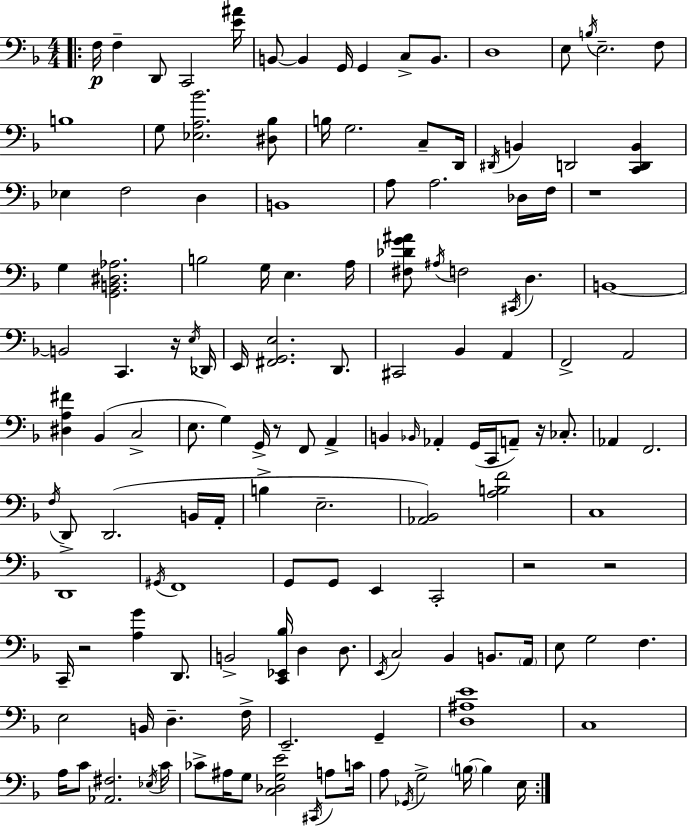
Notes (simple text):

F3/s F3/q D2/e C2/h [E4,A#4]/s B2/e B2/q G2/s G2/q C3/e B2/e. D3/w E3/e {B3/s} E3/h. F3/e B3/w G3/e [Eb3,A3,Bb4]/h. [D#3,Bb3]/e B3/s G3/h. C3/e D2/s {D#2/s} B2/q D2/h [C2,D2,B2]/q Eb3/q F3/h D3/q B2/w A3/e A3/h. Db3/s F3/s R/w G3/q [G2,B2,D#3,Ab3]/h. B3/h G3/s E3/q. A3/s [F#3,Db4,G4,A#4]/e {A#3/s} F3/h {C#2/s} D3/q. B2/w B2/h C2/q. R/s {E3/s} Db2/s E2/s [F#2,G2,E3]/h. D2/e. C#2/h Bb2/q A2/q F2/h A2/h [D#3,A3,F#4]/q Bb2/q C3/h E3/e. G3/q G2/s R/e F2/e A2/q B2/q {Bb2/s} Ab2/q G2/s C2/s A2/e R/s Cb3/e. Ab2/q F2/h. {F3/s} D2/e D2/h. B2/s A2/s B3/q E3/h. [Ab2,Bb2]/h [A3,B3,F4]/h C3/w D2/w {G#2/s} F2/w G2/e G2/e E2/q C2/h R/h R/h C2/s R/h [A3,G4]/q D2/e. B2/h [C2,Eb2,Bb3]/s D3/q D3/e. {E2/s} C3/h Bb2/q B2/e. A2/s E3/e G3/h F3/q. E3/h B2/s D3/q. F3/s E2/h. G2/q [D3,A#3,E4]/w C3/w A3/s C4/e [Ab2,F#3]/h. {Eb3/s} C4/s Cb4/e A#3/s G3/e [C3,Db3,G3,E4]/h {C#2/s} A3/e C4/s A3/e {Gb2/s} G3/h B3/s B3/q E3/s